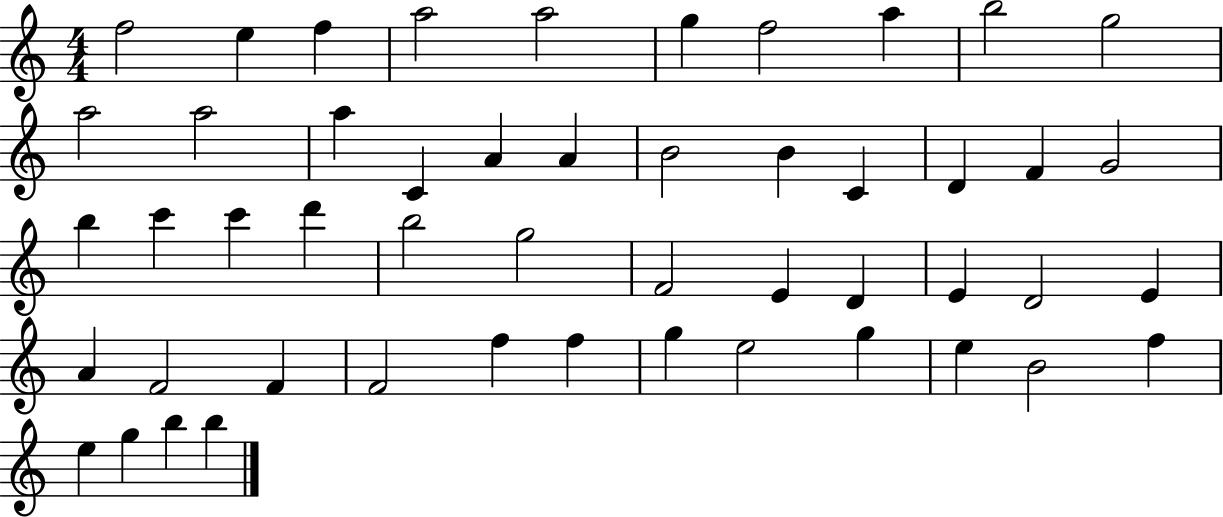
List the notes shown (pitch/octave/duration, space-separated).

F5/h E5/q F5/q A5/h A5/h G5/q F5/h A5/q B5/h G5/h A5/h A5/h A5/q C4/q A4/q A4/q B4/h B4/q C4/q D4/q F4/q G4/h B5/q C6/q C6/q D6/q B5/h G5/h F4/h E4/q D4/q E4/q D4/h E4/q A4/q F4/h F4/q F4/h F5/q F5/q G5/q E5/h G5/q E5/q B4/h F5/q E5/q G5/q B5/q B5/q